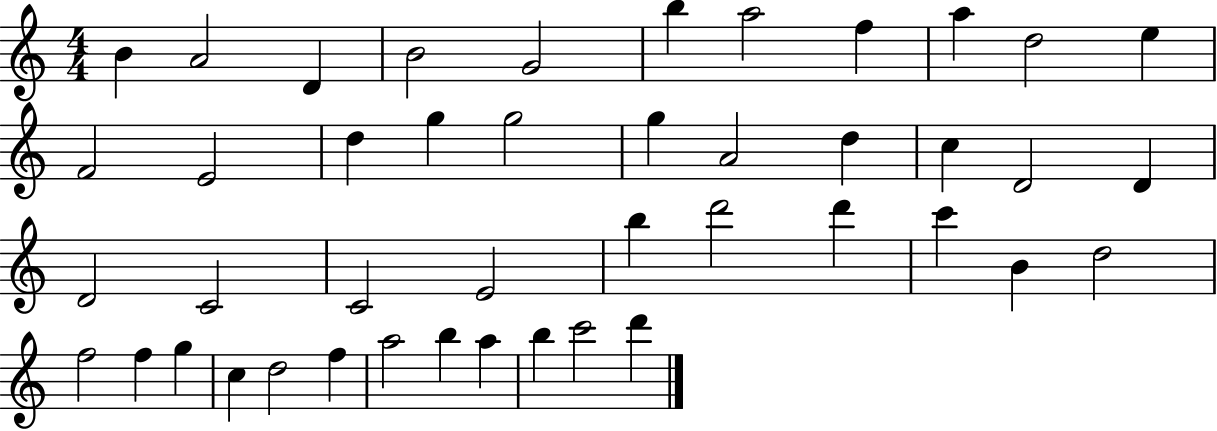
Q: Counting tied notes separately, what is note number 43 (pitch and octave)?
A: C6